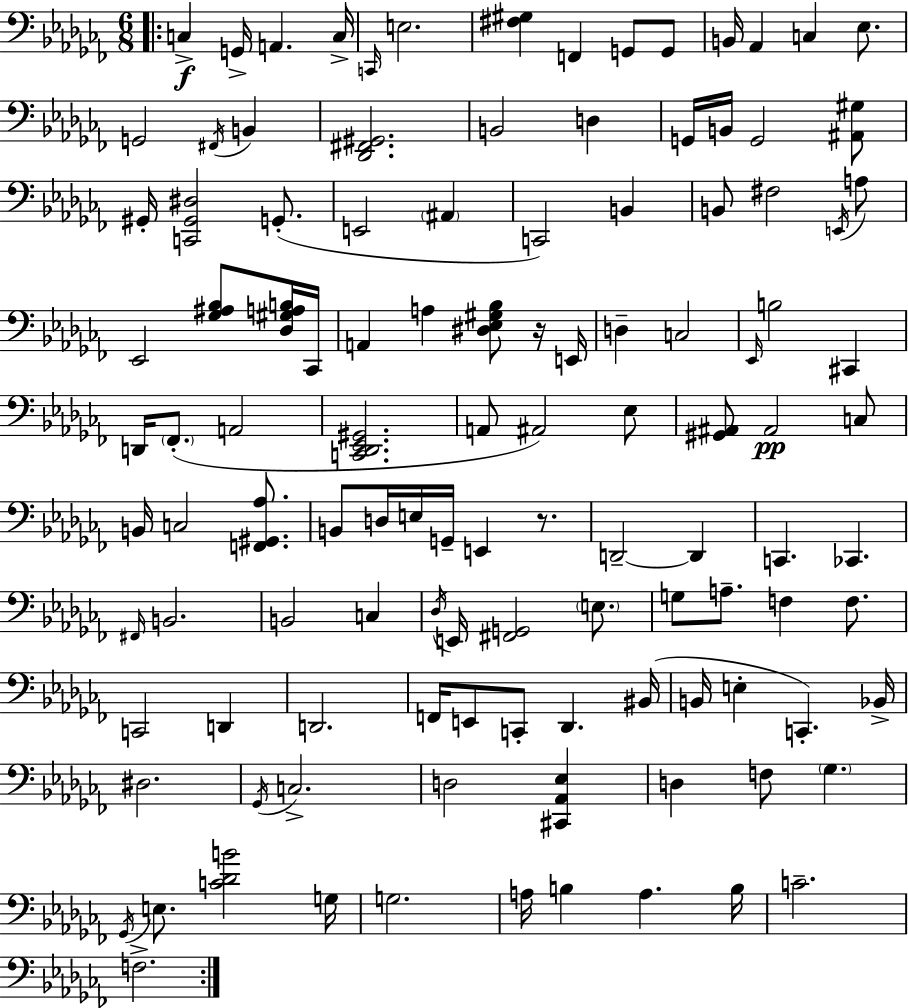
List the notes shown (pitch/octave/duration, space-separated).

C3/q G2/s A2/q. C3/s {C2/s} E3/h. [F#3,G#3]/q F2/q G2/e G2/e B2/s Ab2/q C3/q Eb3/e. G2/h {F#2/s} B2/q [Db2,F#2,G#2]/h. B2/h D3/q G2/s B2/s G2/h [A#2,G#3]/e G#2/s [C2,G#2,D#3]/h G2/e. E2/h A#2/q C2/h B2/q B2/e F#3/h {E2/s} A3/e Eb2/h [Gb3,A#3,Bb3]/e [Db3,G#3,A3,B3]/s Cb2/s A2/q A3/q [D#3,Eb3,G#3,Bb3]/e R/s E2/s D3/q C3/h {Eb2/s} B3/h C#2/q D2/s Fb2/e. A2/h [C2,Db2,Eb2,G#2]/h. A2/e A#2/h Eb3/e [G#2,A#2]/e A#2/h C3/e B2/s C3/h [F2,G#2,Ab3]/e. B2/e D3/s E3/s G2/s E2/q R/e. D2/h D2/q C2/q. Cb2/q. {F#2/s} B2/h. B2/h C3/q {Db3/s} E2/s [F#2,G2]/h E3/e. G3/e A3/e. F3/q F3/e. C2/h D2/q D2/h. F2/s E2/e C2/e Db2/q. B#2/s B2/s E3/q C2/q. Bb2/s D#3/h. {Gb2/s} C3/h. D3/h [C#2,Ab2,Eb3]/q D3/q F3/e Gb3/q. {Gb2/s} E3/e. [C4,Db4,B4]/h G3/s G3/h. A3/s B3/q A3/q. B3/s C4/h. F3/h.